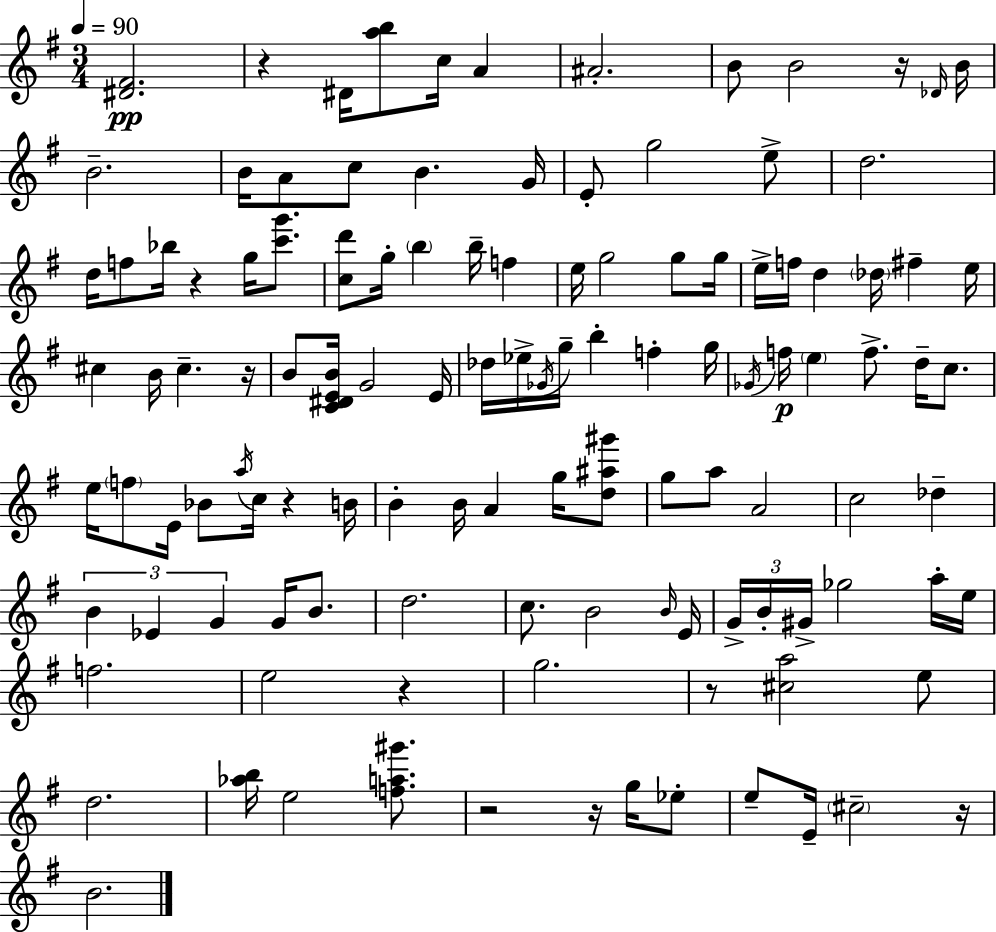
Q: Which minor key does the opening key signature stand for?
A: E minor